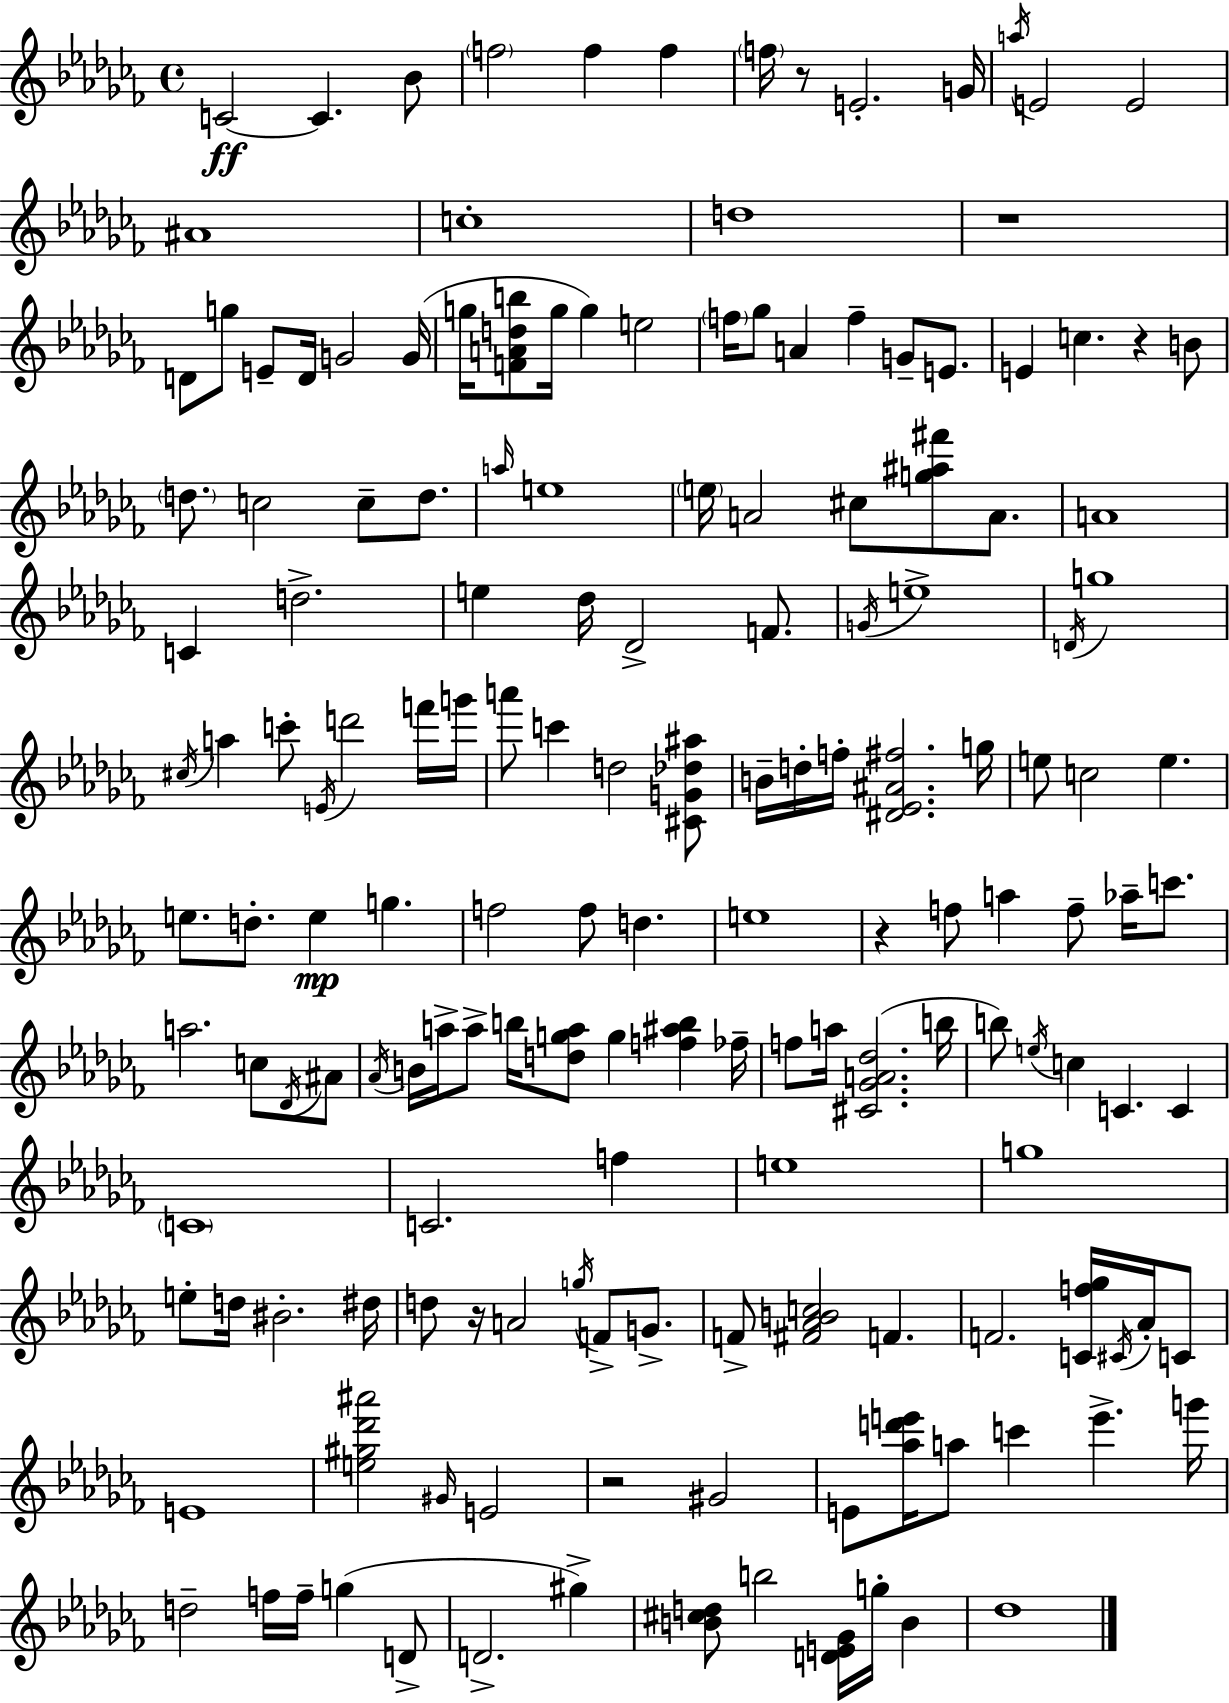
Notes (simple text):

C4/h C4/q. Bb4/e F5/h F5/q F5/q F5/s R/e E4/h. G4/s {A5/s} E4/h E4/h A#4/w C5/w D5/w R/w D4/e G5/e E4/e D4/s G4/h G4/s G5/s [F4,A4,D5,B5]/e G5/s G5/q E5/h F5/s Gb5/e A4/q F5/q G4/e E4/e. E4/q C5/q. R/q B4/e D5/e. C5/h C5/e D5/e. {A5/s} E5/w E5/s A4/h C#5/e [G5,A#5,F#6]/e A4/e. A4/w C4/q D5/h. E5/q Db5/s Db4/h F4/e. {G4/s} E5/w {D4/s} G5/w {C#5/s} A5/q C6/e {E4/s} D6/h F6/s G6/s A6/e C6/q D5/h [C#4,G4,Db5,A#5]/e B4/s D5/s F5/s [D#4,Eb4,A#4,F#5]/h. G5/s E5/e C5/h E5/q. E5/e. D5/e. E5/q G5/q. F5/h F5/e D5/q. E5/w R/q F5/e A5/q F5/e Ab5/s C6/e. A5/h. C5/e {Db4/s} A#4/e {Ab4/s} B4/s A5/s A5/e B5/s [D5,G5,A5]/e G5/q [F5,A#5,B5]/q Fb5/s F5/e A5/s [C#4,Gb4,A4,Db5]/h. B5/s B5/e {E5/s} C5/q C4/q. C4/q C4/w C4/h. F5/q E5/w G5/w E5/e D5/s B#4/h. D#5/s D5/e R/s A4/h {G5/s} F4/e G4/e. F4/e [F#4,Ab4,B4,C5]/h F4/q. F4/h. [C4,F5,Gb5]/s {C#4/s} Ab4/s C4/e E4/w [E5,G#5,Db6,A#6]/h {G#4/s} E4/h R/h G#4/h E4/e [Ab5,D6,E6]/s A5/e C6/q E6/q. G6/s D5/h F5/s F5/s G5/q D4/e D4/h. G#5/q [B4,C#5,D5]/e B5/h [D4,E4,Gb4]/s G5/s B4/q Db5/w